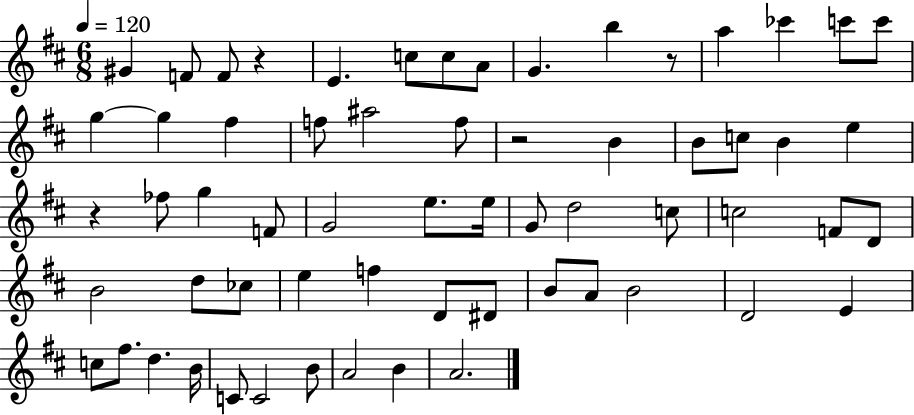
X:1
T:
M:6/8
L:1/8
Q:1/4=120
K:D
^G2 =F =F z2 | E3 =c =c A | G3 b2 z | a2 _c'2 =c' =c' |
g2- g2 f2 | =f ^a4 =f | z4 B2 | B =c B2 e2 |
z2 _f g2 =F | G4 e3/2 e/2 | G d4 =c | =c4 =F D |
B4 d _c | e2 =f2 D ^D | B A B4 | D4 E2 |
=c f3/2 d3 B/2 | =C =C4 B | A4 B2 | A6 |]